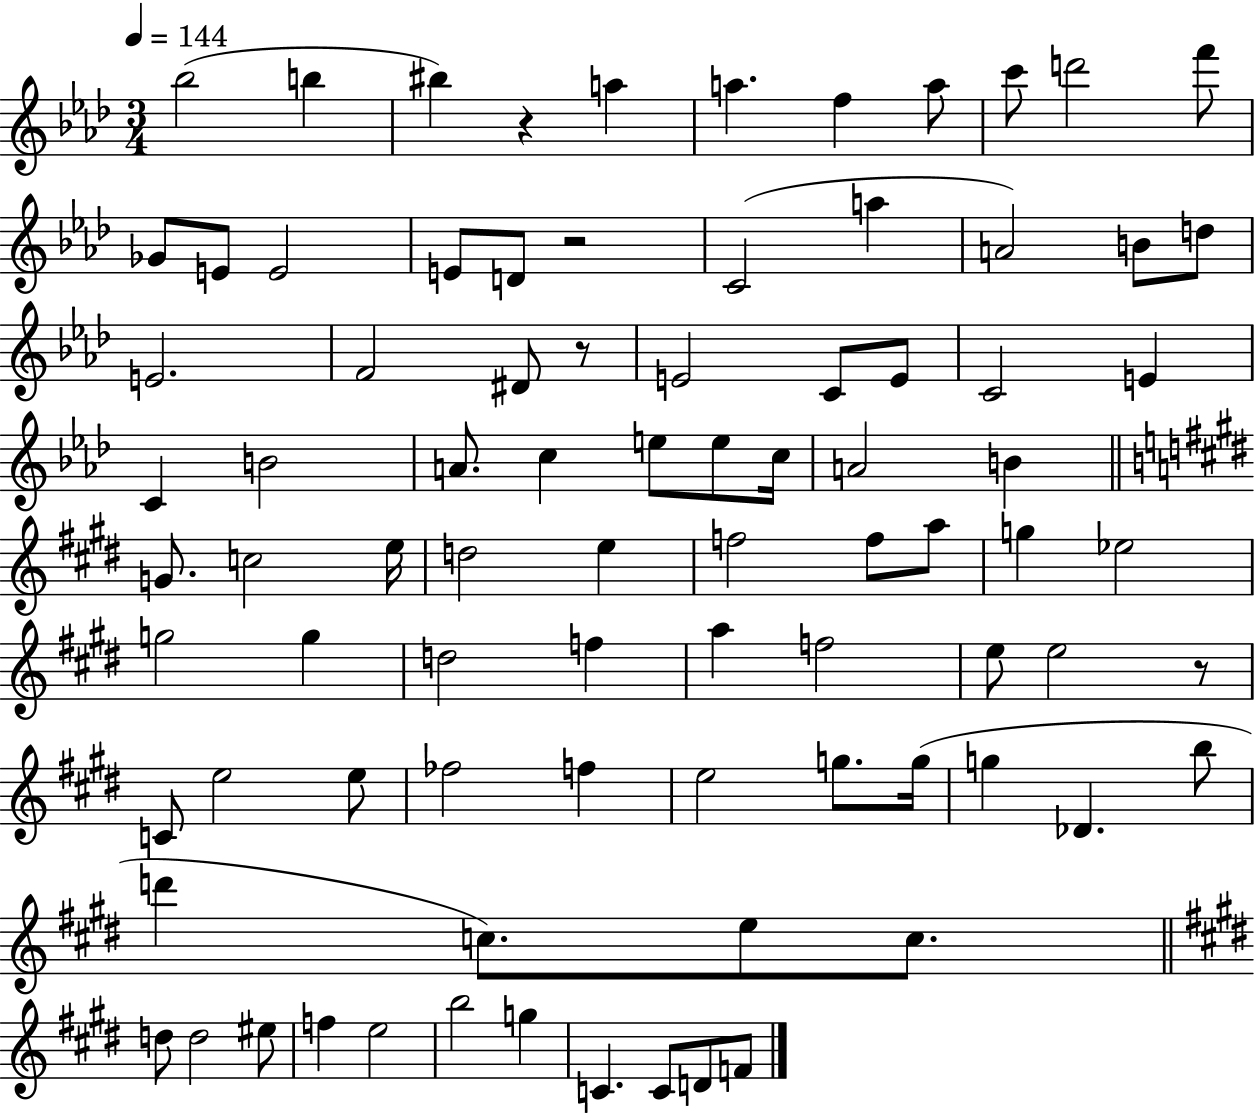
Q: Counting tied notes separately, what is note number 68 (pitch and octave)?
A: C5